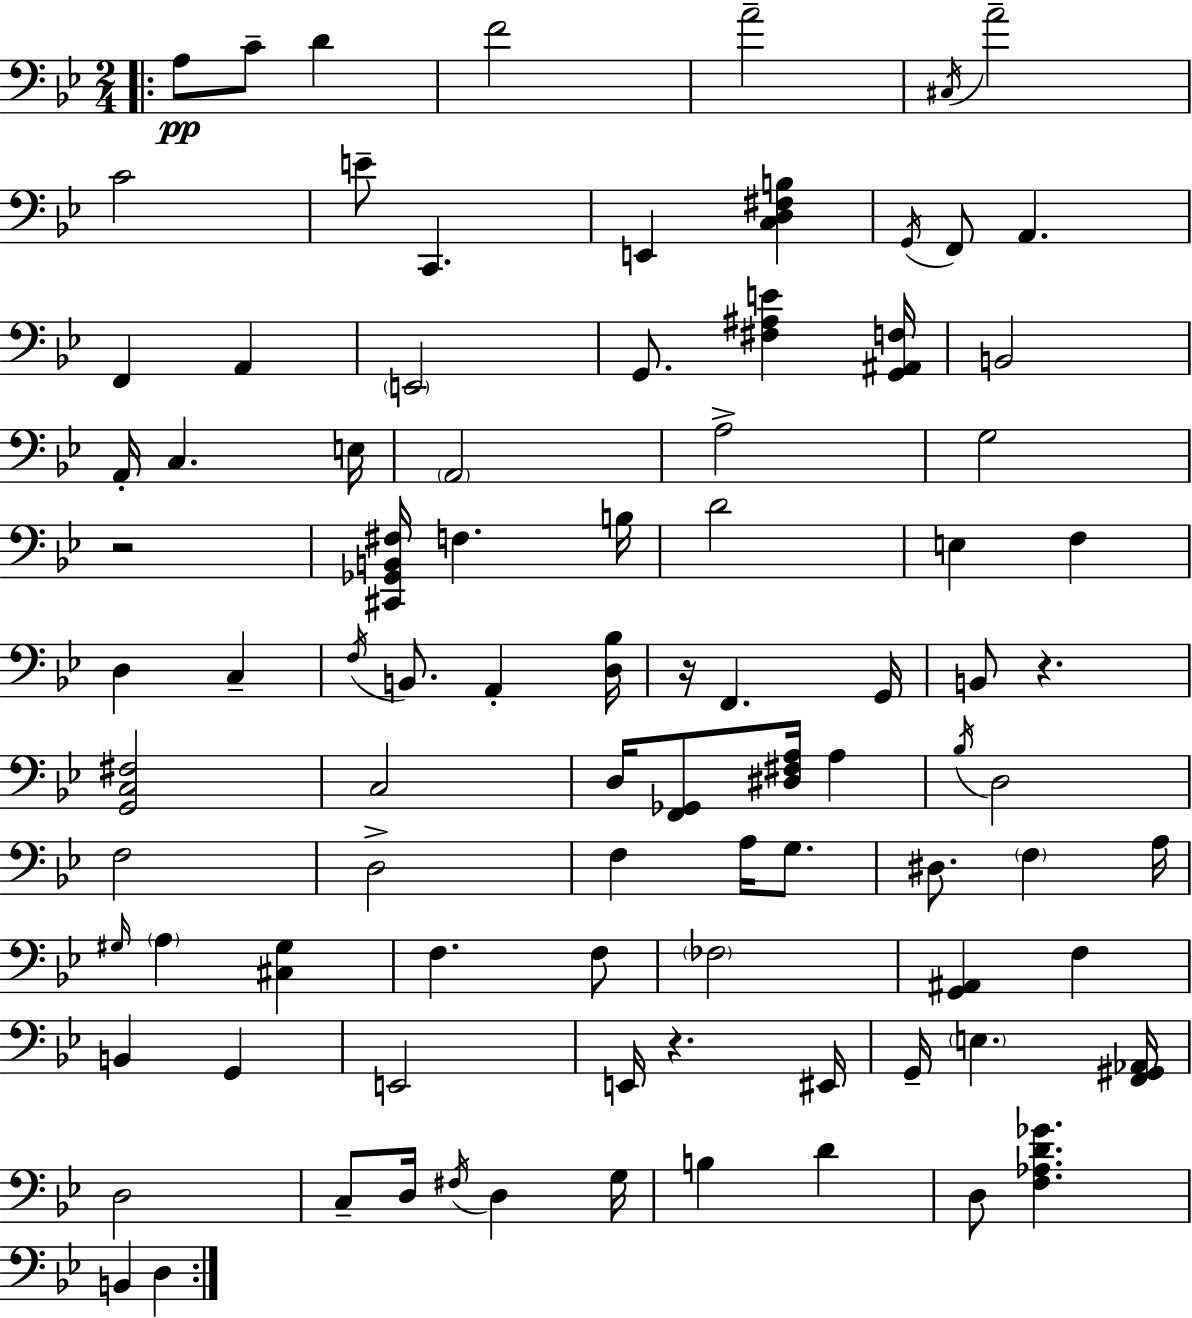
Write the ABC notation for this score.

X:1
T:
M:2/4
L:1/8
K:Bb clef=bass
|: !pp!A, !tenuto!C D2 | F4 | !tenuto!A4 | {/^C,/2} !tenuto!A4 |
C4 | !tenuto!=E C,,3 | =E,,2 [C,D,^F,=B,]2 | {/G,,/2} F,, A,,3 |
F,,2 A,,2 | =E,,4 | G,,3/2 [^F,^A,=E]2 [G,,^A,,=F,]/2 | =B,,4 |
.A,,/2 C,3 =E,/2 | A,,4 | !accent!A,4 | G,4 |
z4 | [^C,,_G,,=B,,^F,]/2 =F,3 =B,/2 | D4 | =E,2 F,2 |
D,2 !tenuto!C,2 | {/F,/2} =B,,3/2 .A,,2 [D,_B,]/2 | z/2 F,,3 G,,/2 | =B,, z3 |
[G,,C,^F,]4 | C,4 | D,/2 [F,,_G,,] [^D,^F,A,]/2 A,2 | {/B,/2} D,4 |
F,4 | !accent!D,4 | F,2 A,/2 G,3/2 | ^D,3/2 F,2 A,/2 |
{^G,/2} A,2 [^C,^G,]2 | F,3 F, | _F,4 | [G,,^A,,]2 F,2 |
=B,,2 G,,2 | =E,,4 | =E,,/2 z3 ^E,,/2 | !tenuto!G,,/2 =E,3 [F,,^G,,_A,,]/2 |
D,4 | !tenuto!C, D,/2 {/^F,/2} D,2 G,/2 | =B,2 D2 | D, [F,_A,D_G]3 |
=B,,2 D,2 :|